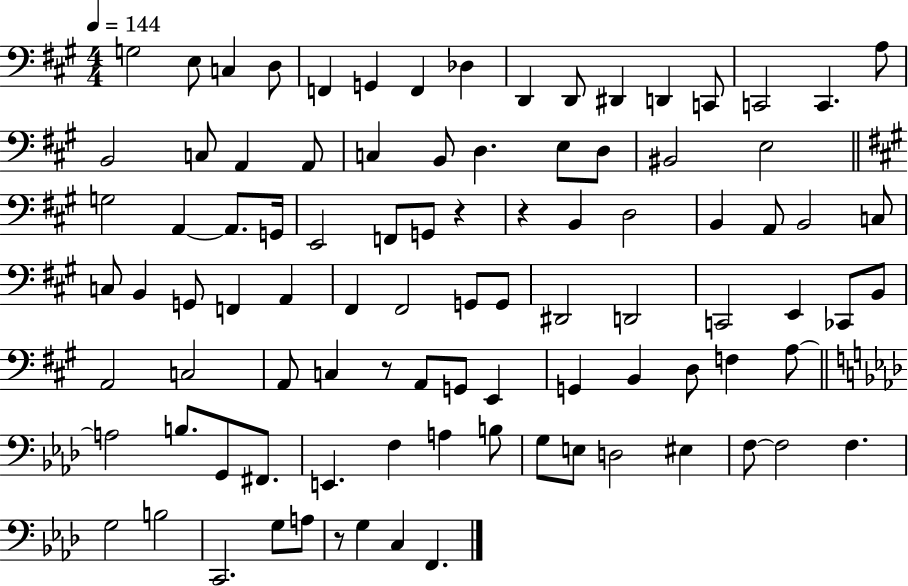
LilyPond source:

{
  \clef bass
  \numericTimeSignature
  \time 4/4
  \key a \major
  \tempo 4 = 144
  g2 e8 c4 d8 | f,4 g,4 f,4 des4 | d,4 d,8 dis,4 d,4 c,8 | c,2 c,4. a8 | \break b,2 c8 a,4 a,8 | c4 b,8 d4. e8 d8 | bis,2 e2 | \bar "||" \break \key a \major g2 a,4~ a,8. g,16 | e,2 f,8 g,8 r4 | r4 b,4 d2 | b,4 a,8 b,2 c8 | \break c8 b,4 g,8 f,4 a,4 | fis,4 fis,2 g,8 g,8 | dis,2 d,2 | c,2 e,4 ces,8 b,8 | \break a,2 c2 | a,8 c4 r8 a,8 g,8 e,4 | g,4 b,4 d8 f4 a8~ | \bar "||" \break \key aes \major a2 b8. g,8 fis,8. | e,4. f4 a4 b8 | g8 e8 d2 eis4 | f8~ f2 f4. | \break g2 b2 | c,2. g8 a8 | r8 g4 c4 f,4. | \bar "|."
}